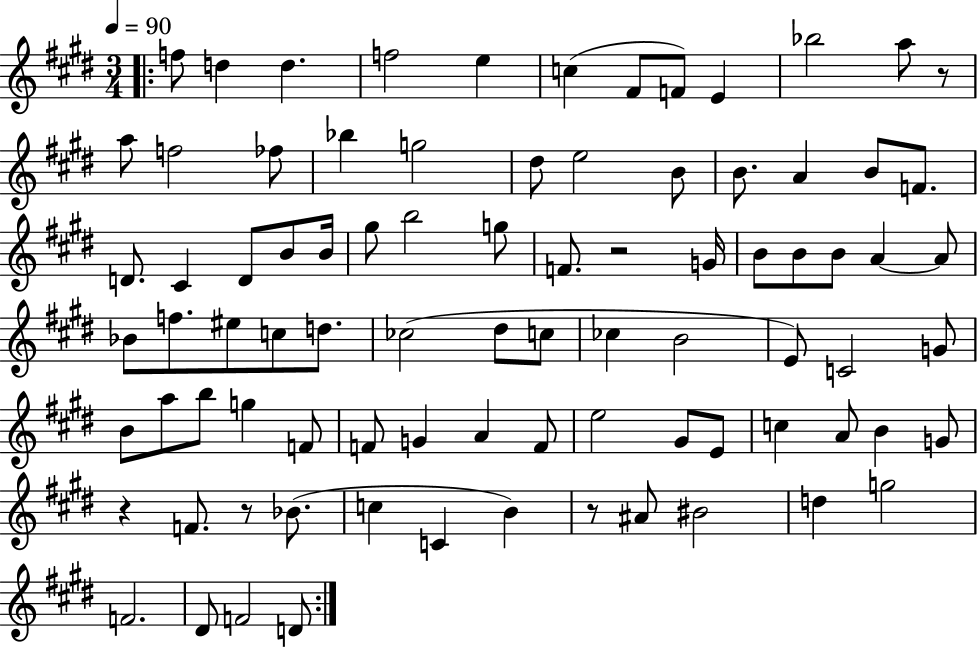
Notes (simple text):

F5/e D5/q D5/q. F5/h E5/q C5/q F#4/e F4/e E4/q Bb5/h A5/e R/e A5/e F5/h Fb5/e Bb5/q G5/h D#5/e E5/h B4/e B4/e. A4/q B4/e F4/e. D4/e. C#4/q D4/e B4/e B4/s G#5/e B5/h G5/e F4/e. R/h G4/s B4/e B4/e B4/e A4/q A4/e Bb4/e F5/e. E#5/e C5/e D5/e. Cb5/h D#5/e C5/e Cb5/q B4/h E4/e C4/h G4/e B4/e A5/e B5/e G5/q F4/e F4/e G4/q A4/q F4/e E5/h G#4/e E4/e C5/q A4/e B4/q G4/e R/q F4/e. R/e Bb4/e. C5/q C4/q B4/q R/e A#4/e B#4/h D5/q G5/h F4/h. D#4/e F4/h D4/e